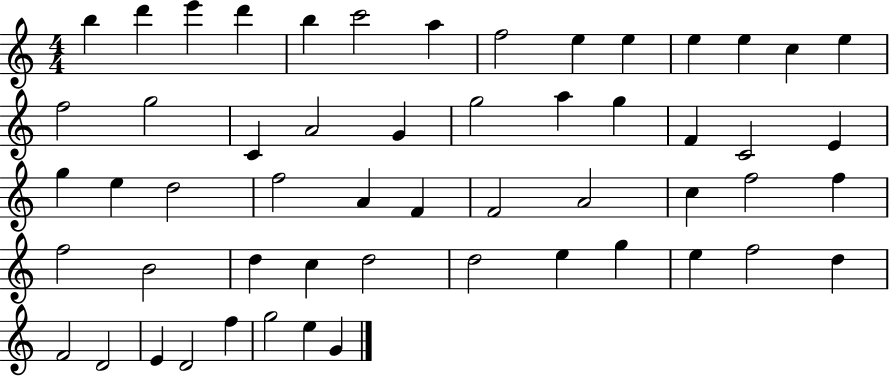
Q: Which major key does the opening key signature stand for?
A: C major